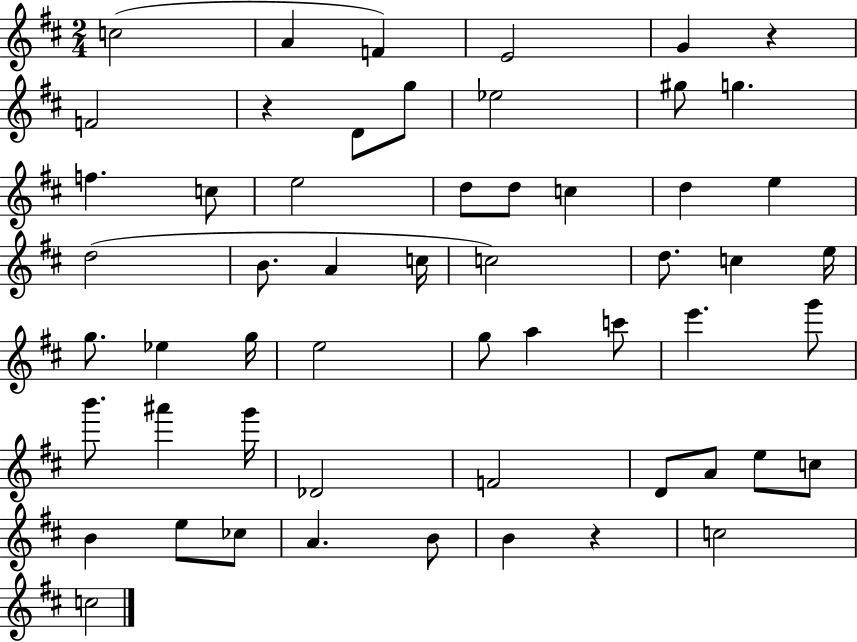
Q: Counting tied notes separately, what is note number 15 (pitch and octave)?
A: D5